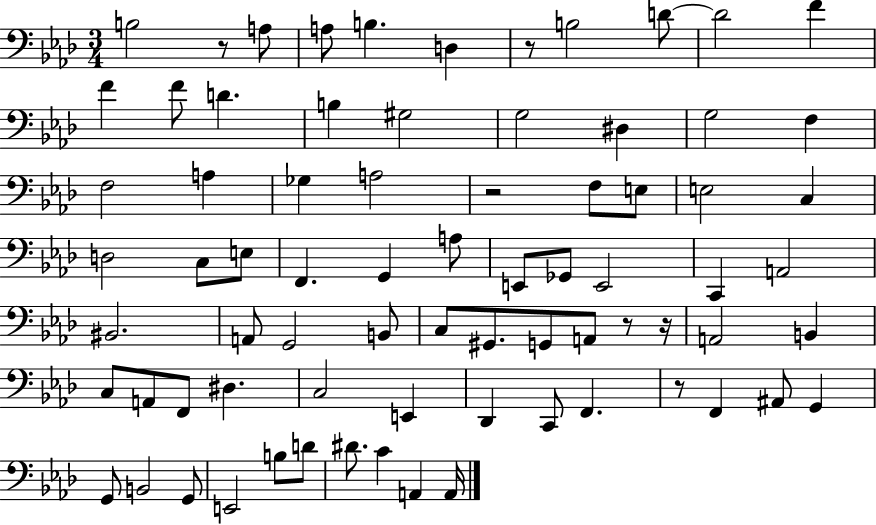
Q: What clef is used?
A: bass